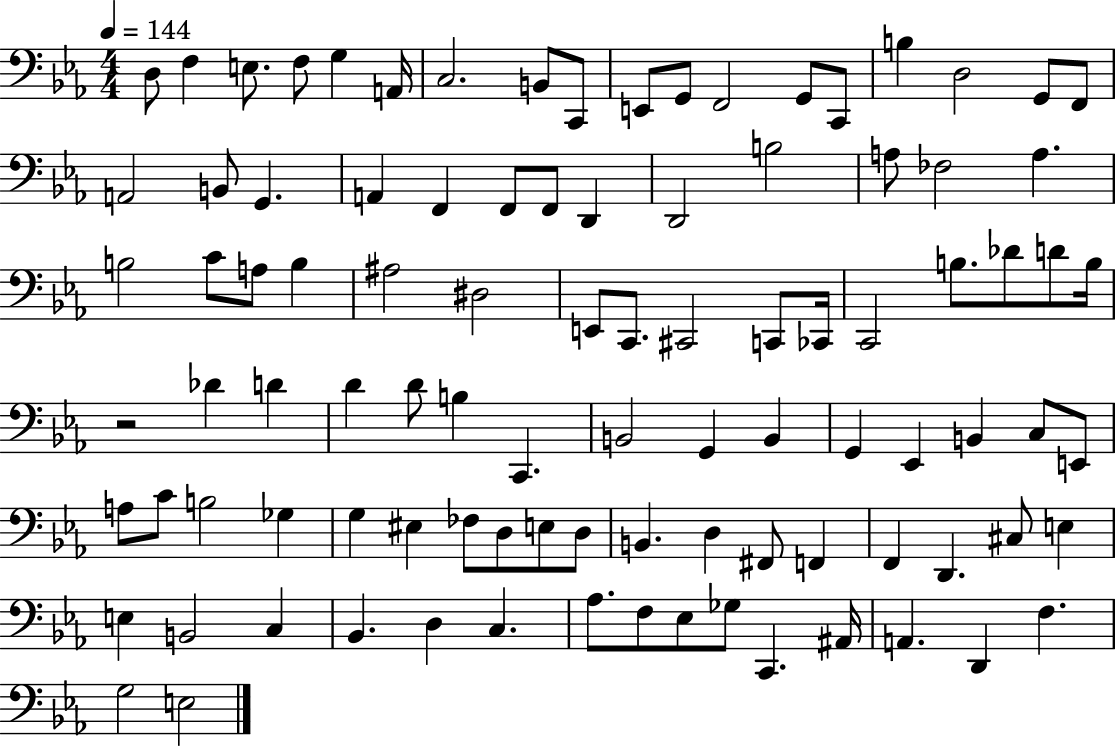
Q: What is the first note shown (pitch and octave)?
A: D3